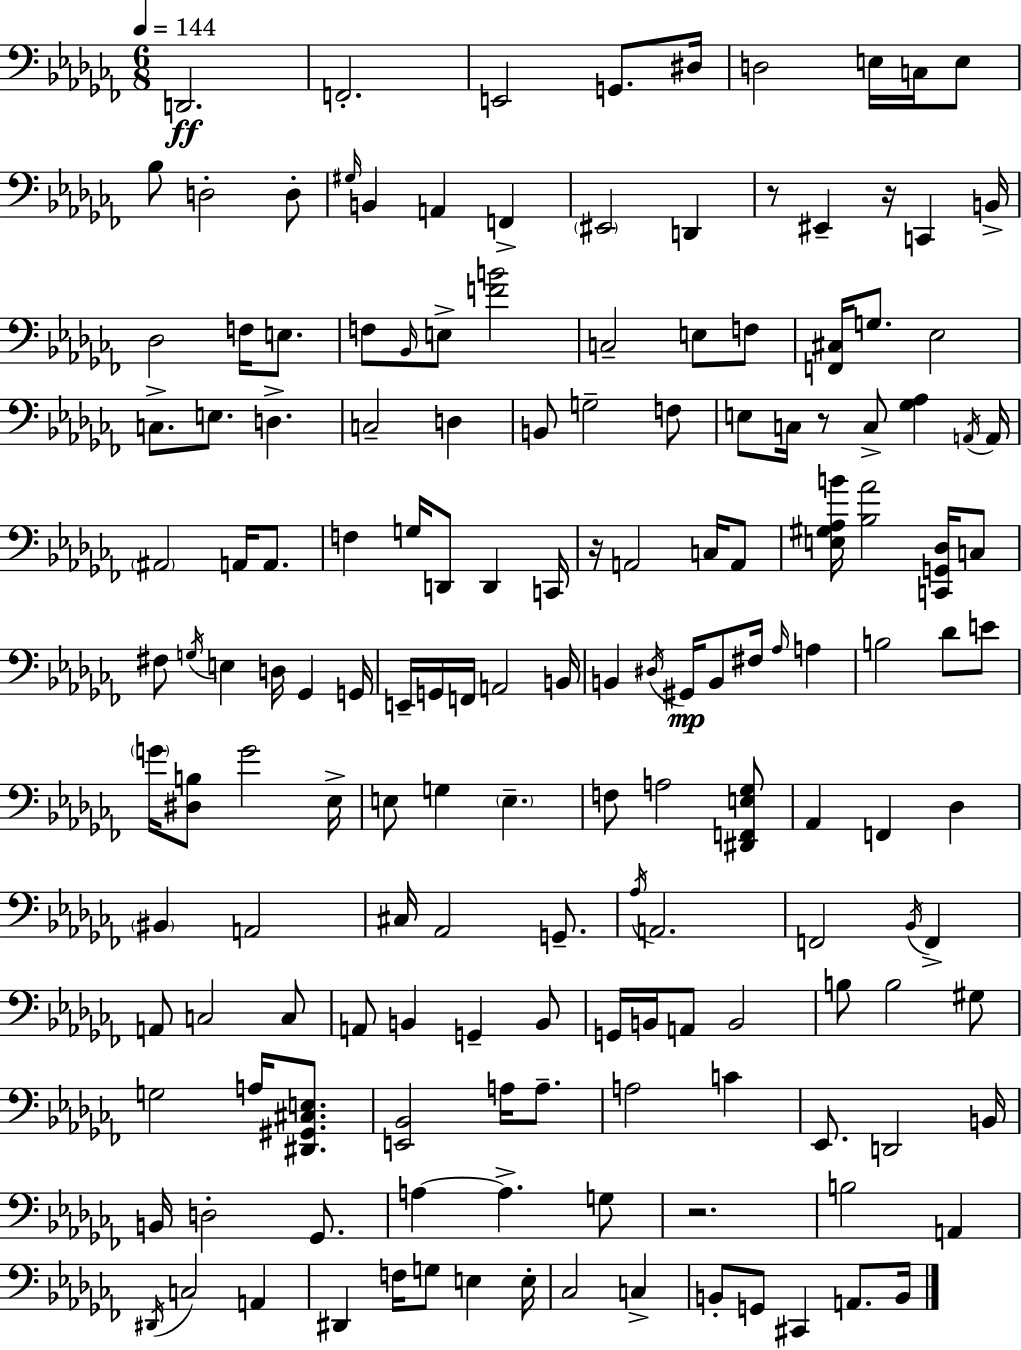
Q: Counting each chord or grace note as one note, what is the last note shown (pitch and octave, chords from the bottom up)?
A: B2